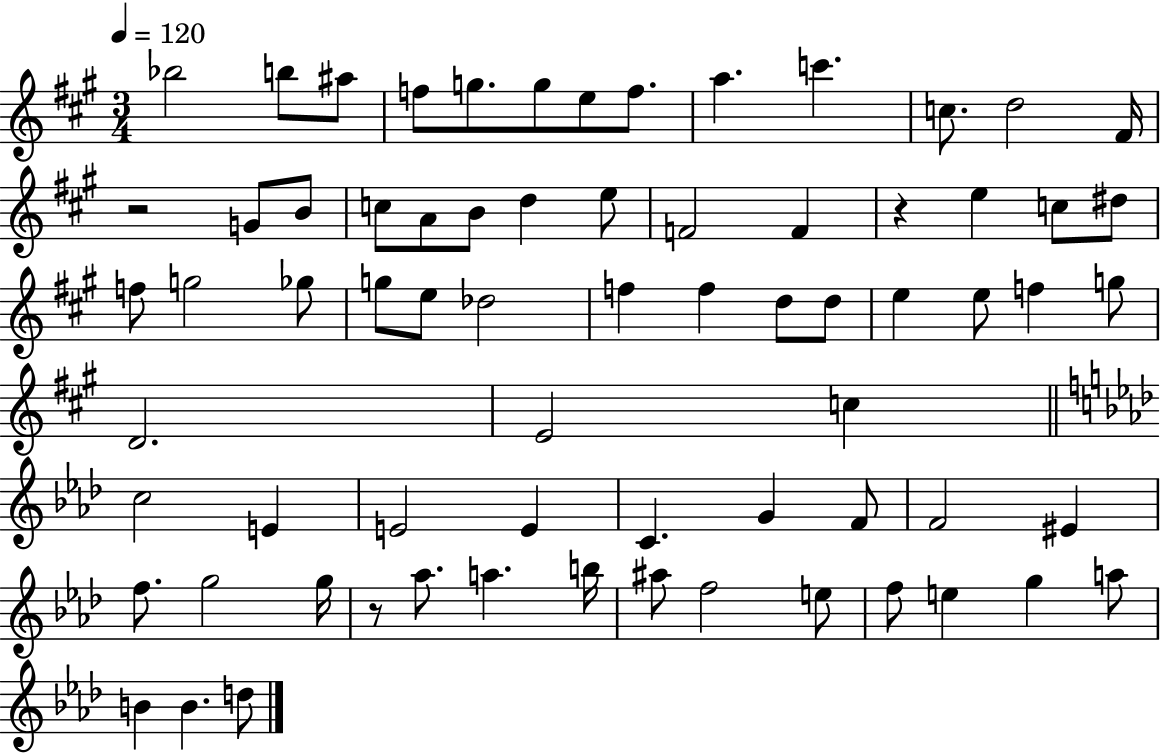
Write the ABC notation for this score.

X:1
T:
M:3/4
L:1/8
Q:1/4=120
K:A
_b4 =b ^a | =f =g3/2 =g e =f3/2 | a3 =c'3 | =c3/2 d4 F/2 |
z4 =G B | =c A B d2 e | =F4 =F2 | z2 e2 =c ^d |
=f =g4 _g | =g e _d4 | =f2 =f2 d d | e2 e =f2 =g |
D6 | E4 =c2 ||
K:Fm
c4 =E2 | =E4 =E2 | C3 G2 F | F4 ^E2 |
f3/2 g4 g/2 | z a3/2 =a3 =b/2 | ^a f4 =e | f =e2 g2 =a |
=B2 =B3 =d |]